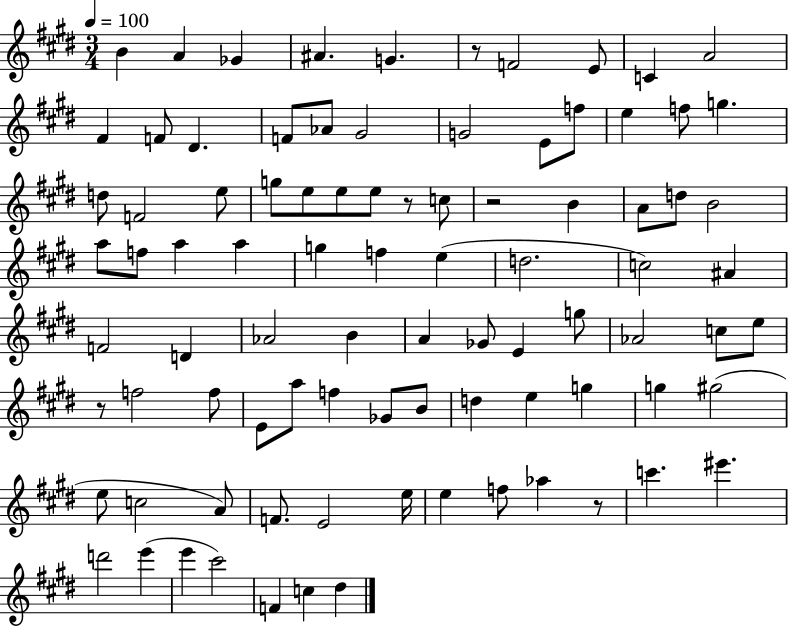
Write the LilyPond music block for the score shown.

{
  \clef treble
  \numericTimeSignature
  \time 3/4
  \key e \major
  \tempo 4 = 100
  b'4 a'4 ges'4 | ais'4. g'4. | r8 f'2 e'8 | c'4 a'2 | \break fis'4 f'8 dis'4. | f'8 aes'8 gis'2 | g'2 e'8 f''8 | e''4 f''8 g''4. | \break d''8 f'2 e''8 | g''8 e''8 e''8 e''8 r8 c''8 | r2 b'4 | a'8 d''8 b'2 | \break a''8 f''8 a''4 a''4 | g''4 f''4 e''4( | d''2. | c''2) ais'4 | \break f'2 d'4 | aes'2 b'4 | a'4 ges'8 e'4 g''8 | aes'2 c''8 e''8 | \break r8 f''2 f''8 | e'8 a''8 f''4 ges'8 b'8 | d''4 e''4 g''4 | g''4 gis''2( | \break e''8 c''2 a'8) | f'8. e'2 e''16 | e''4 f''8 aes''4 r8 | c'''4. eis'''4. | \break d'''2 e'''4( | e'''4 cis'''2) | f'4 c''4 dis''4 | \bar "|."
}